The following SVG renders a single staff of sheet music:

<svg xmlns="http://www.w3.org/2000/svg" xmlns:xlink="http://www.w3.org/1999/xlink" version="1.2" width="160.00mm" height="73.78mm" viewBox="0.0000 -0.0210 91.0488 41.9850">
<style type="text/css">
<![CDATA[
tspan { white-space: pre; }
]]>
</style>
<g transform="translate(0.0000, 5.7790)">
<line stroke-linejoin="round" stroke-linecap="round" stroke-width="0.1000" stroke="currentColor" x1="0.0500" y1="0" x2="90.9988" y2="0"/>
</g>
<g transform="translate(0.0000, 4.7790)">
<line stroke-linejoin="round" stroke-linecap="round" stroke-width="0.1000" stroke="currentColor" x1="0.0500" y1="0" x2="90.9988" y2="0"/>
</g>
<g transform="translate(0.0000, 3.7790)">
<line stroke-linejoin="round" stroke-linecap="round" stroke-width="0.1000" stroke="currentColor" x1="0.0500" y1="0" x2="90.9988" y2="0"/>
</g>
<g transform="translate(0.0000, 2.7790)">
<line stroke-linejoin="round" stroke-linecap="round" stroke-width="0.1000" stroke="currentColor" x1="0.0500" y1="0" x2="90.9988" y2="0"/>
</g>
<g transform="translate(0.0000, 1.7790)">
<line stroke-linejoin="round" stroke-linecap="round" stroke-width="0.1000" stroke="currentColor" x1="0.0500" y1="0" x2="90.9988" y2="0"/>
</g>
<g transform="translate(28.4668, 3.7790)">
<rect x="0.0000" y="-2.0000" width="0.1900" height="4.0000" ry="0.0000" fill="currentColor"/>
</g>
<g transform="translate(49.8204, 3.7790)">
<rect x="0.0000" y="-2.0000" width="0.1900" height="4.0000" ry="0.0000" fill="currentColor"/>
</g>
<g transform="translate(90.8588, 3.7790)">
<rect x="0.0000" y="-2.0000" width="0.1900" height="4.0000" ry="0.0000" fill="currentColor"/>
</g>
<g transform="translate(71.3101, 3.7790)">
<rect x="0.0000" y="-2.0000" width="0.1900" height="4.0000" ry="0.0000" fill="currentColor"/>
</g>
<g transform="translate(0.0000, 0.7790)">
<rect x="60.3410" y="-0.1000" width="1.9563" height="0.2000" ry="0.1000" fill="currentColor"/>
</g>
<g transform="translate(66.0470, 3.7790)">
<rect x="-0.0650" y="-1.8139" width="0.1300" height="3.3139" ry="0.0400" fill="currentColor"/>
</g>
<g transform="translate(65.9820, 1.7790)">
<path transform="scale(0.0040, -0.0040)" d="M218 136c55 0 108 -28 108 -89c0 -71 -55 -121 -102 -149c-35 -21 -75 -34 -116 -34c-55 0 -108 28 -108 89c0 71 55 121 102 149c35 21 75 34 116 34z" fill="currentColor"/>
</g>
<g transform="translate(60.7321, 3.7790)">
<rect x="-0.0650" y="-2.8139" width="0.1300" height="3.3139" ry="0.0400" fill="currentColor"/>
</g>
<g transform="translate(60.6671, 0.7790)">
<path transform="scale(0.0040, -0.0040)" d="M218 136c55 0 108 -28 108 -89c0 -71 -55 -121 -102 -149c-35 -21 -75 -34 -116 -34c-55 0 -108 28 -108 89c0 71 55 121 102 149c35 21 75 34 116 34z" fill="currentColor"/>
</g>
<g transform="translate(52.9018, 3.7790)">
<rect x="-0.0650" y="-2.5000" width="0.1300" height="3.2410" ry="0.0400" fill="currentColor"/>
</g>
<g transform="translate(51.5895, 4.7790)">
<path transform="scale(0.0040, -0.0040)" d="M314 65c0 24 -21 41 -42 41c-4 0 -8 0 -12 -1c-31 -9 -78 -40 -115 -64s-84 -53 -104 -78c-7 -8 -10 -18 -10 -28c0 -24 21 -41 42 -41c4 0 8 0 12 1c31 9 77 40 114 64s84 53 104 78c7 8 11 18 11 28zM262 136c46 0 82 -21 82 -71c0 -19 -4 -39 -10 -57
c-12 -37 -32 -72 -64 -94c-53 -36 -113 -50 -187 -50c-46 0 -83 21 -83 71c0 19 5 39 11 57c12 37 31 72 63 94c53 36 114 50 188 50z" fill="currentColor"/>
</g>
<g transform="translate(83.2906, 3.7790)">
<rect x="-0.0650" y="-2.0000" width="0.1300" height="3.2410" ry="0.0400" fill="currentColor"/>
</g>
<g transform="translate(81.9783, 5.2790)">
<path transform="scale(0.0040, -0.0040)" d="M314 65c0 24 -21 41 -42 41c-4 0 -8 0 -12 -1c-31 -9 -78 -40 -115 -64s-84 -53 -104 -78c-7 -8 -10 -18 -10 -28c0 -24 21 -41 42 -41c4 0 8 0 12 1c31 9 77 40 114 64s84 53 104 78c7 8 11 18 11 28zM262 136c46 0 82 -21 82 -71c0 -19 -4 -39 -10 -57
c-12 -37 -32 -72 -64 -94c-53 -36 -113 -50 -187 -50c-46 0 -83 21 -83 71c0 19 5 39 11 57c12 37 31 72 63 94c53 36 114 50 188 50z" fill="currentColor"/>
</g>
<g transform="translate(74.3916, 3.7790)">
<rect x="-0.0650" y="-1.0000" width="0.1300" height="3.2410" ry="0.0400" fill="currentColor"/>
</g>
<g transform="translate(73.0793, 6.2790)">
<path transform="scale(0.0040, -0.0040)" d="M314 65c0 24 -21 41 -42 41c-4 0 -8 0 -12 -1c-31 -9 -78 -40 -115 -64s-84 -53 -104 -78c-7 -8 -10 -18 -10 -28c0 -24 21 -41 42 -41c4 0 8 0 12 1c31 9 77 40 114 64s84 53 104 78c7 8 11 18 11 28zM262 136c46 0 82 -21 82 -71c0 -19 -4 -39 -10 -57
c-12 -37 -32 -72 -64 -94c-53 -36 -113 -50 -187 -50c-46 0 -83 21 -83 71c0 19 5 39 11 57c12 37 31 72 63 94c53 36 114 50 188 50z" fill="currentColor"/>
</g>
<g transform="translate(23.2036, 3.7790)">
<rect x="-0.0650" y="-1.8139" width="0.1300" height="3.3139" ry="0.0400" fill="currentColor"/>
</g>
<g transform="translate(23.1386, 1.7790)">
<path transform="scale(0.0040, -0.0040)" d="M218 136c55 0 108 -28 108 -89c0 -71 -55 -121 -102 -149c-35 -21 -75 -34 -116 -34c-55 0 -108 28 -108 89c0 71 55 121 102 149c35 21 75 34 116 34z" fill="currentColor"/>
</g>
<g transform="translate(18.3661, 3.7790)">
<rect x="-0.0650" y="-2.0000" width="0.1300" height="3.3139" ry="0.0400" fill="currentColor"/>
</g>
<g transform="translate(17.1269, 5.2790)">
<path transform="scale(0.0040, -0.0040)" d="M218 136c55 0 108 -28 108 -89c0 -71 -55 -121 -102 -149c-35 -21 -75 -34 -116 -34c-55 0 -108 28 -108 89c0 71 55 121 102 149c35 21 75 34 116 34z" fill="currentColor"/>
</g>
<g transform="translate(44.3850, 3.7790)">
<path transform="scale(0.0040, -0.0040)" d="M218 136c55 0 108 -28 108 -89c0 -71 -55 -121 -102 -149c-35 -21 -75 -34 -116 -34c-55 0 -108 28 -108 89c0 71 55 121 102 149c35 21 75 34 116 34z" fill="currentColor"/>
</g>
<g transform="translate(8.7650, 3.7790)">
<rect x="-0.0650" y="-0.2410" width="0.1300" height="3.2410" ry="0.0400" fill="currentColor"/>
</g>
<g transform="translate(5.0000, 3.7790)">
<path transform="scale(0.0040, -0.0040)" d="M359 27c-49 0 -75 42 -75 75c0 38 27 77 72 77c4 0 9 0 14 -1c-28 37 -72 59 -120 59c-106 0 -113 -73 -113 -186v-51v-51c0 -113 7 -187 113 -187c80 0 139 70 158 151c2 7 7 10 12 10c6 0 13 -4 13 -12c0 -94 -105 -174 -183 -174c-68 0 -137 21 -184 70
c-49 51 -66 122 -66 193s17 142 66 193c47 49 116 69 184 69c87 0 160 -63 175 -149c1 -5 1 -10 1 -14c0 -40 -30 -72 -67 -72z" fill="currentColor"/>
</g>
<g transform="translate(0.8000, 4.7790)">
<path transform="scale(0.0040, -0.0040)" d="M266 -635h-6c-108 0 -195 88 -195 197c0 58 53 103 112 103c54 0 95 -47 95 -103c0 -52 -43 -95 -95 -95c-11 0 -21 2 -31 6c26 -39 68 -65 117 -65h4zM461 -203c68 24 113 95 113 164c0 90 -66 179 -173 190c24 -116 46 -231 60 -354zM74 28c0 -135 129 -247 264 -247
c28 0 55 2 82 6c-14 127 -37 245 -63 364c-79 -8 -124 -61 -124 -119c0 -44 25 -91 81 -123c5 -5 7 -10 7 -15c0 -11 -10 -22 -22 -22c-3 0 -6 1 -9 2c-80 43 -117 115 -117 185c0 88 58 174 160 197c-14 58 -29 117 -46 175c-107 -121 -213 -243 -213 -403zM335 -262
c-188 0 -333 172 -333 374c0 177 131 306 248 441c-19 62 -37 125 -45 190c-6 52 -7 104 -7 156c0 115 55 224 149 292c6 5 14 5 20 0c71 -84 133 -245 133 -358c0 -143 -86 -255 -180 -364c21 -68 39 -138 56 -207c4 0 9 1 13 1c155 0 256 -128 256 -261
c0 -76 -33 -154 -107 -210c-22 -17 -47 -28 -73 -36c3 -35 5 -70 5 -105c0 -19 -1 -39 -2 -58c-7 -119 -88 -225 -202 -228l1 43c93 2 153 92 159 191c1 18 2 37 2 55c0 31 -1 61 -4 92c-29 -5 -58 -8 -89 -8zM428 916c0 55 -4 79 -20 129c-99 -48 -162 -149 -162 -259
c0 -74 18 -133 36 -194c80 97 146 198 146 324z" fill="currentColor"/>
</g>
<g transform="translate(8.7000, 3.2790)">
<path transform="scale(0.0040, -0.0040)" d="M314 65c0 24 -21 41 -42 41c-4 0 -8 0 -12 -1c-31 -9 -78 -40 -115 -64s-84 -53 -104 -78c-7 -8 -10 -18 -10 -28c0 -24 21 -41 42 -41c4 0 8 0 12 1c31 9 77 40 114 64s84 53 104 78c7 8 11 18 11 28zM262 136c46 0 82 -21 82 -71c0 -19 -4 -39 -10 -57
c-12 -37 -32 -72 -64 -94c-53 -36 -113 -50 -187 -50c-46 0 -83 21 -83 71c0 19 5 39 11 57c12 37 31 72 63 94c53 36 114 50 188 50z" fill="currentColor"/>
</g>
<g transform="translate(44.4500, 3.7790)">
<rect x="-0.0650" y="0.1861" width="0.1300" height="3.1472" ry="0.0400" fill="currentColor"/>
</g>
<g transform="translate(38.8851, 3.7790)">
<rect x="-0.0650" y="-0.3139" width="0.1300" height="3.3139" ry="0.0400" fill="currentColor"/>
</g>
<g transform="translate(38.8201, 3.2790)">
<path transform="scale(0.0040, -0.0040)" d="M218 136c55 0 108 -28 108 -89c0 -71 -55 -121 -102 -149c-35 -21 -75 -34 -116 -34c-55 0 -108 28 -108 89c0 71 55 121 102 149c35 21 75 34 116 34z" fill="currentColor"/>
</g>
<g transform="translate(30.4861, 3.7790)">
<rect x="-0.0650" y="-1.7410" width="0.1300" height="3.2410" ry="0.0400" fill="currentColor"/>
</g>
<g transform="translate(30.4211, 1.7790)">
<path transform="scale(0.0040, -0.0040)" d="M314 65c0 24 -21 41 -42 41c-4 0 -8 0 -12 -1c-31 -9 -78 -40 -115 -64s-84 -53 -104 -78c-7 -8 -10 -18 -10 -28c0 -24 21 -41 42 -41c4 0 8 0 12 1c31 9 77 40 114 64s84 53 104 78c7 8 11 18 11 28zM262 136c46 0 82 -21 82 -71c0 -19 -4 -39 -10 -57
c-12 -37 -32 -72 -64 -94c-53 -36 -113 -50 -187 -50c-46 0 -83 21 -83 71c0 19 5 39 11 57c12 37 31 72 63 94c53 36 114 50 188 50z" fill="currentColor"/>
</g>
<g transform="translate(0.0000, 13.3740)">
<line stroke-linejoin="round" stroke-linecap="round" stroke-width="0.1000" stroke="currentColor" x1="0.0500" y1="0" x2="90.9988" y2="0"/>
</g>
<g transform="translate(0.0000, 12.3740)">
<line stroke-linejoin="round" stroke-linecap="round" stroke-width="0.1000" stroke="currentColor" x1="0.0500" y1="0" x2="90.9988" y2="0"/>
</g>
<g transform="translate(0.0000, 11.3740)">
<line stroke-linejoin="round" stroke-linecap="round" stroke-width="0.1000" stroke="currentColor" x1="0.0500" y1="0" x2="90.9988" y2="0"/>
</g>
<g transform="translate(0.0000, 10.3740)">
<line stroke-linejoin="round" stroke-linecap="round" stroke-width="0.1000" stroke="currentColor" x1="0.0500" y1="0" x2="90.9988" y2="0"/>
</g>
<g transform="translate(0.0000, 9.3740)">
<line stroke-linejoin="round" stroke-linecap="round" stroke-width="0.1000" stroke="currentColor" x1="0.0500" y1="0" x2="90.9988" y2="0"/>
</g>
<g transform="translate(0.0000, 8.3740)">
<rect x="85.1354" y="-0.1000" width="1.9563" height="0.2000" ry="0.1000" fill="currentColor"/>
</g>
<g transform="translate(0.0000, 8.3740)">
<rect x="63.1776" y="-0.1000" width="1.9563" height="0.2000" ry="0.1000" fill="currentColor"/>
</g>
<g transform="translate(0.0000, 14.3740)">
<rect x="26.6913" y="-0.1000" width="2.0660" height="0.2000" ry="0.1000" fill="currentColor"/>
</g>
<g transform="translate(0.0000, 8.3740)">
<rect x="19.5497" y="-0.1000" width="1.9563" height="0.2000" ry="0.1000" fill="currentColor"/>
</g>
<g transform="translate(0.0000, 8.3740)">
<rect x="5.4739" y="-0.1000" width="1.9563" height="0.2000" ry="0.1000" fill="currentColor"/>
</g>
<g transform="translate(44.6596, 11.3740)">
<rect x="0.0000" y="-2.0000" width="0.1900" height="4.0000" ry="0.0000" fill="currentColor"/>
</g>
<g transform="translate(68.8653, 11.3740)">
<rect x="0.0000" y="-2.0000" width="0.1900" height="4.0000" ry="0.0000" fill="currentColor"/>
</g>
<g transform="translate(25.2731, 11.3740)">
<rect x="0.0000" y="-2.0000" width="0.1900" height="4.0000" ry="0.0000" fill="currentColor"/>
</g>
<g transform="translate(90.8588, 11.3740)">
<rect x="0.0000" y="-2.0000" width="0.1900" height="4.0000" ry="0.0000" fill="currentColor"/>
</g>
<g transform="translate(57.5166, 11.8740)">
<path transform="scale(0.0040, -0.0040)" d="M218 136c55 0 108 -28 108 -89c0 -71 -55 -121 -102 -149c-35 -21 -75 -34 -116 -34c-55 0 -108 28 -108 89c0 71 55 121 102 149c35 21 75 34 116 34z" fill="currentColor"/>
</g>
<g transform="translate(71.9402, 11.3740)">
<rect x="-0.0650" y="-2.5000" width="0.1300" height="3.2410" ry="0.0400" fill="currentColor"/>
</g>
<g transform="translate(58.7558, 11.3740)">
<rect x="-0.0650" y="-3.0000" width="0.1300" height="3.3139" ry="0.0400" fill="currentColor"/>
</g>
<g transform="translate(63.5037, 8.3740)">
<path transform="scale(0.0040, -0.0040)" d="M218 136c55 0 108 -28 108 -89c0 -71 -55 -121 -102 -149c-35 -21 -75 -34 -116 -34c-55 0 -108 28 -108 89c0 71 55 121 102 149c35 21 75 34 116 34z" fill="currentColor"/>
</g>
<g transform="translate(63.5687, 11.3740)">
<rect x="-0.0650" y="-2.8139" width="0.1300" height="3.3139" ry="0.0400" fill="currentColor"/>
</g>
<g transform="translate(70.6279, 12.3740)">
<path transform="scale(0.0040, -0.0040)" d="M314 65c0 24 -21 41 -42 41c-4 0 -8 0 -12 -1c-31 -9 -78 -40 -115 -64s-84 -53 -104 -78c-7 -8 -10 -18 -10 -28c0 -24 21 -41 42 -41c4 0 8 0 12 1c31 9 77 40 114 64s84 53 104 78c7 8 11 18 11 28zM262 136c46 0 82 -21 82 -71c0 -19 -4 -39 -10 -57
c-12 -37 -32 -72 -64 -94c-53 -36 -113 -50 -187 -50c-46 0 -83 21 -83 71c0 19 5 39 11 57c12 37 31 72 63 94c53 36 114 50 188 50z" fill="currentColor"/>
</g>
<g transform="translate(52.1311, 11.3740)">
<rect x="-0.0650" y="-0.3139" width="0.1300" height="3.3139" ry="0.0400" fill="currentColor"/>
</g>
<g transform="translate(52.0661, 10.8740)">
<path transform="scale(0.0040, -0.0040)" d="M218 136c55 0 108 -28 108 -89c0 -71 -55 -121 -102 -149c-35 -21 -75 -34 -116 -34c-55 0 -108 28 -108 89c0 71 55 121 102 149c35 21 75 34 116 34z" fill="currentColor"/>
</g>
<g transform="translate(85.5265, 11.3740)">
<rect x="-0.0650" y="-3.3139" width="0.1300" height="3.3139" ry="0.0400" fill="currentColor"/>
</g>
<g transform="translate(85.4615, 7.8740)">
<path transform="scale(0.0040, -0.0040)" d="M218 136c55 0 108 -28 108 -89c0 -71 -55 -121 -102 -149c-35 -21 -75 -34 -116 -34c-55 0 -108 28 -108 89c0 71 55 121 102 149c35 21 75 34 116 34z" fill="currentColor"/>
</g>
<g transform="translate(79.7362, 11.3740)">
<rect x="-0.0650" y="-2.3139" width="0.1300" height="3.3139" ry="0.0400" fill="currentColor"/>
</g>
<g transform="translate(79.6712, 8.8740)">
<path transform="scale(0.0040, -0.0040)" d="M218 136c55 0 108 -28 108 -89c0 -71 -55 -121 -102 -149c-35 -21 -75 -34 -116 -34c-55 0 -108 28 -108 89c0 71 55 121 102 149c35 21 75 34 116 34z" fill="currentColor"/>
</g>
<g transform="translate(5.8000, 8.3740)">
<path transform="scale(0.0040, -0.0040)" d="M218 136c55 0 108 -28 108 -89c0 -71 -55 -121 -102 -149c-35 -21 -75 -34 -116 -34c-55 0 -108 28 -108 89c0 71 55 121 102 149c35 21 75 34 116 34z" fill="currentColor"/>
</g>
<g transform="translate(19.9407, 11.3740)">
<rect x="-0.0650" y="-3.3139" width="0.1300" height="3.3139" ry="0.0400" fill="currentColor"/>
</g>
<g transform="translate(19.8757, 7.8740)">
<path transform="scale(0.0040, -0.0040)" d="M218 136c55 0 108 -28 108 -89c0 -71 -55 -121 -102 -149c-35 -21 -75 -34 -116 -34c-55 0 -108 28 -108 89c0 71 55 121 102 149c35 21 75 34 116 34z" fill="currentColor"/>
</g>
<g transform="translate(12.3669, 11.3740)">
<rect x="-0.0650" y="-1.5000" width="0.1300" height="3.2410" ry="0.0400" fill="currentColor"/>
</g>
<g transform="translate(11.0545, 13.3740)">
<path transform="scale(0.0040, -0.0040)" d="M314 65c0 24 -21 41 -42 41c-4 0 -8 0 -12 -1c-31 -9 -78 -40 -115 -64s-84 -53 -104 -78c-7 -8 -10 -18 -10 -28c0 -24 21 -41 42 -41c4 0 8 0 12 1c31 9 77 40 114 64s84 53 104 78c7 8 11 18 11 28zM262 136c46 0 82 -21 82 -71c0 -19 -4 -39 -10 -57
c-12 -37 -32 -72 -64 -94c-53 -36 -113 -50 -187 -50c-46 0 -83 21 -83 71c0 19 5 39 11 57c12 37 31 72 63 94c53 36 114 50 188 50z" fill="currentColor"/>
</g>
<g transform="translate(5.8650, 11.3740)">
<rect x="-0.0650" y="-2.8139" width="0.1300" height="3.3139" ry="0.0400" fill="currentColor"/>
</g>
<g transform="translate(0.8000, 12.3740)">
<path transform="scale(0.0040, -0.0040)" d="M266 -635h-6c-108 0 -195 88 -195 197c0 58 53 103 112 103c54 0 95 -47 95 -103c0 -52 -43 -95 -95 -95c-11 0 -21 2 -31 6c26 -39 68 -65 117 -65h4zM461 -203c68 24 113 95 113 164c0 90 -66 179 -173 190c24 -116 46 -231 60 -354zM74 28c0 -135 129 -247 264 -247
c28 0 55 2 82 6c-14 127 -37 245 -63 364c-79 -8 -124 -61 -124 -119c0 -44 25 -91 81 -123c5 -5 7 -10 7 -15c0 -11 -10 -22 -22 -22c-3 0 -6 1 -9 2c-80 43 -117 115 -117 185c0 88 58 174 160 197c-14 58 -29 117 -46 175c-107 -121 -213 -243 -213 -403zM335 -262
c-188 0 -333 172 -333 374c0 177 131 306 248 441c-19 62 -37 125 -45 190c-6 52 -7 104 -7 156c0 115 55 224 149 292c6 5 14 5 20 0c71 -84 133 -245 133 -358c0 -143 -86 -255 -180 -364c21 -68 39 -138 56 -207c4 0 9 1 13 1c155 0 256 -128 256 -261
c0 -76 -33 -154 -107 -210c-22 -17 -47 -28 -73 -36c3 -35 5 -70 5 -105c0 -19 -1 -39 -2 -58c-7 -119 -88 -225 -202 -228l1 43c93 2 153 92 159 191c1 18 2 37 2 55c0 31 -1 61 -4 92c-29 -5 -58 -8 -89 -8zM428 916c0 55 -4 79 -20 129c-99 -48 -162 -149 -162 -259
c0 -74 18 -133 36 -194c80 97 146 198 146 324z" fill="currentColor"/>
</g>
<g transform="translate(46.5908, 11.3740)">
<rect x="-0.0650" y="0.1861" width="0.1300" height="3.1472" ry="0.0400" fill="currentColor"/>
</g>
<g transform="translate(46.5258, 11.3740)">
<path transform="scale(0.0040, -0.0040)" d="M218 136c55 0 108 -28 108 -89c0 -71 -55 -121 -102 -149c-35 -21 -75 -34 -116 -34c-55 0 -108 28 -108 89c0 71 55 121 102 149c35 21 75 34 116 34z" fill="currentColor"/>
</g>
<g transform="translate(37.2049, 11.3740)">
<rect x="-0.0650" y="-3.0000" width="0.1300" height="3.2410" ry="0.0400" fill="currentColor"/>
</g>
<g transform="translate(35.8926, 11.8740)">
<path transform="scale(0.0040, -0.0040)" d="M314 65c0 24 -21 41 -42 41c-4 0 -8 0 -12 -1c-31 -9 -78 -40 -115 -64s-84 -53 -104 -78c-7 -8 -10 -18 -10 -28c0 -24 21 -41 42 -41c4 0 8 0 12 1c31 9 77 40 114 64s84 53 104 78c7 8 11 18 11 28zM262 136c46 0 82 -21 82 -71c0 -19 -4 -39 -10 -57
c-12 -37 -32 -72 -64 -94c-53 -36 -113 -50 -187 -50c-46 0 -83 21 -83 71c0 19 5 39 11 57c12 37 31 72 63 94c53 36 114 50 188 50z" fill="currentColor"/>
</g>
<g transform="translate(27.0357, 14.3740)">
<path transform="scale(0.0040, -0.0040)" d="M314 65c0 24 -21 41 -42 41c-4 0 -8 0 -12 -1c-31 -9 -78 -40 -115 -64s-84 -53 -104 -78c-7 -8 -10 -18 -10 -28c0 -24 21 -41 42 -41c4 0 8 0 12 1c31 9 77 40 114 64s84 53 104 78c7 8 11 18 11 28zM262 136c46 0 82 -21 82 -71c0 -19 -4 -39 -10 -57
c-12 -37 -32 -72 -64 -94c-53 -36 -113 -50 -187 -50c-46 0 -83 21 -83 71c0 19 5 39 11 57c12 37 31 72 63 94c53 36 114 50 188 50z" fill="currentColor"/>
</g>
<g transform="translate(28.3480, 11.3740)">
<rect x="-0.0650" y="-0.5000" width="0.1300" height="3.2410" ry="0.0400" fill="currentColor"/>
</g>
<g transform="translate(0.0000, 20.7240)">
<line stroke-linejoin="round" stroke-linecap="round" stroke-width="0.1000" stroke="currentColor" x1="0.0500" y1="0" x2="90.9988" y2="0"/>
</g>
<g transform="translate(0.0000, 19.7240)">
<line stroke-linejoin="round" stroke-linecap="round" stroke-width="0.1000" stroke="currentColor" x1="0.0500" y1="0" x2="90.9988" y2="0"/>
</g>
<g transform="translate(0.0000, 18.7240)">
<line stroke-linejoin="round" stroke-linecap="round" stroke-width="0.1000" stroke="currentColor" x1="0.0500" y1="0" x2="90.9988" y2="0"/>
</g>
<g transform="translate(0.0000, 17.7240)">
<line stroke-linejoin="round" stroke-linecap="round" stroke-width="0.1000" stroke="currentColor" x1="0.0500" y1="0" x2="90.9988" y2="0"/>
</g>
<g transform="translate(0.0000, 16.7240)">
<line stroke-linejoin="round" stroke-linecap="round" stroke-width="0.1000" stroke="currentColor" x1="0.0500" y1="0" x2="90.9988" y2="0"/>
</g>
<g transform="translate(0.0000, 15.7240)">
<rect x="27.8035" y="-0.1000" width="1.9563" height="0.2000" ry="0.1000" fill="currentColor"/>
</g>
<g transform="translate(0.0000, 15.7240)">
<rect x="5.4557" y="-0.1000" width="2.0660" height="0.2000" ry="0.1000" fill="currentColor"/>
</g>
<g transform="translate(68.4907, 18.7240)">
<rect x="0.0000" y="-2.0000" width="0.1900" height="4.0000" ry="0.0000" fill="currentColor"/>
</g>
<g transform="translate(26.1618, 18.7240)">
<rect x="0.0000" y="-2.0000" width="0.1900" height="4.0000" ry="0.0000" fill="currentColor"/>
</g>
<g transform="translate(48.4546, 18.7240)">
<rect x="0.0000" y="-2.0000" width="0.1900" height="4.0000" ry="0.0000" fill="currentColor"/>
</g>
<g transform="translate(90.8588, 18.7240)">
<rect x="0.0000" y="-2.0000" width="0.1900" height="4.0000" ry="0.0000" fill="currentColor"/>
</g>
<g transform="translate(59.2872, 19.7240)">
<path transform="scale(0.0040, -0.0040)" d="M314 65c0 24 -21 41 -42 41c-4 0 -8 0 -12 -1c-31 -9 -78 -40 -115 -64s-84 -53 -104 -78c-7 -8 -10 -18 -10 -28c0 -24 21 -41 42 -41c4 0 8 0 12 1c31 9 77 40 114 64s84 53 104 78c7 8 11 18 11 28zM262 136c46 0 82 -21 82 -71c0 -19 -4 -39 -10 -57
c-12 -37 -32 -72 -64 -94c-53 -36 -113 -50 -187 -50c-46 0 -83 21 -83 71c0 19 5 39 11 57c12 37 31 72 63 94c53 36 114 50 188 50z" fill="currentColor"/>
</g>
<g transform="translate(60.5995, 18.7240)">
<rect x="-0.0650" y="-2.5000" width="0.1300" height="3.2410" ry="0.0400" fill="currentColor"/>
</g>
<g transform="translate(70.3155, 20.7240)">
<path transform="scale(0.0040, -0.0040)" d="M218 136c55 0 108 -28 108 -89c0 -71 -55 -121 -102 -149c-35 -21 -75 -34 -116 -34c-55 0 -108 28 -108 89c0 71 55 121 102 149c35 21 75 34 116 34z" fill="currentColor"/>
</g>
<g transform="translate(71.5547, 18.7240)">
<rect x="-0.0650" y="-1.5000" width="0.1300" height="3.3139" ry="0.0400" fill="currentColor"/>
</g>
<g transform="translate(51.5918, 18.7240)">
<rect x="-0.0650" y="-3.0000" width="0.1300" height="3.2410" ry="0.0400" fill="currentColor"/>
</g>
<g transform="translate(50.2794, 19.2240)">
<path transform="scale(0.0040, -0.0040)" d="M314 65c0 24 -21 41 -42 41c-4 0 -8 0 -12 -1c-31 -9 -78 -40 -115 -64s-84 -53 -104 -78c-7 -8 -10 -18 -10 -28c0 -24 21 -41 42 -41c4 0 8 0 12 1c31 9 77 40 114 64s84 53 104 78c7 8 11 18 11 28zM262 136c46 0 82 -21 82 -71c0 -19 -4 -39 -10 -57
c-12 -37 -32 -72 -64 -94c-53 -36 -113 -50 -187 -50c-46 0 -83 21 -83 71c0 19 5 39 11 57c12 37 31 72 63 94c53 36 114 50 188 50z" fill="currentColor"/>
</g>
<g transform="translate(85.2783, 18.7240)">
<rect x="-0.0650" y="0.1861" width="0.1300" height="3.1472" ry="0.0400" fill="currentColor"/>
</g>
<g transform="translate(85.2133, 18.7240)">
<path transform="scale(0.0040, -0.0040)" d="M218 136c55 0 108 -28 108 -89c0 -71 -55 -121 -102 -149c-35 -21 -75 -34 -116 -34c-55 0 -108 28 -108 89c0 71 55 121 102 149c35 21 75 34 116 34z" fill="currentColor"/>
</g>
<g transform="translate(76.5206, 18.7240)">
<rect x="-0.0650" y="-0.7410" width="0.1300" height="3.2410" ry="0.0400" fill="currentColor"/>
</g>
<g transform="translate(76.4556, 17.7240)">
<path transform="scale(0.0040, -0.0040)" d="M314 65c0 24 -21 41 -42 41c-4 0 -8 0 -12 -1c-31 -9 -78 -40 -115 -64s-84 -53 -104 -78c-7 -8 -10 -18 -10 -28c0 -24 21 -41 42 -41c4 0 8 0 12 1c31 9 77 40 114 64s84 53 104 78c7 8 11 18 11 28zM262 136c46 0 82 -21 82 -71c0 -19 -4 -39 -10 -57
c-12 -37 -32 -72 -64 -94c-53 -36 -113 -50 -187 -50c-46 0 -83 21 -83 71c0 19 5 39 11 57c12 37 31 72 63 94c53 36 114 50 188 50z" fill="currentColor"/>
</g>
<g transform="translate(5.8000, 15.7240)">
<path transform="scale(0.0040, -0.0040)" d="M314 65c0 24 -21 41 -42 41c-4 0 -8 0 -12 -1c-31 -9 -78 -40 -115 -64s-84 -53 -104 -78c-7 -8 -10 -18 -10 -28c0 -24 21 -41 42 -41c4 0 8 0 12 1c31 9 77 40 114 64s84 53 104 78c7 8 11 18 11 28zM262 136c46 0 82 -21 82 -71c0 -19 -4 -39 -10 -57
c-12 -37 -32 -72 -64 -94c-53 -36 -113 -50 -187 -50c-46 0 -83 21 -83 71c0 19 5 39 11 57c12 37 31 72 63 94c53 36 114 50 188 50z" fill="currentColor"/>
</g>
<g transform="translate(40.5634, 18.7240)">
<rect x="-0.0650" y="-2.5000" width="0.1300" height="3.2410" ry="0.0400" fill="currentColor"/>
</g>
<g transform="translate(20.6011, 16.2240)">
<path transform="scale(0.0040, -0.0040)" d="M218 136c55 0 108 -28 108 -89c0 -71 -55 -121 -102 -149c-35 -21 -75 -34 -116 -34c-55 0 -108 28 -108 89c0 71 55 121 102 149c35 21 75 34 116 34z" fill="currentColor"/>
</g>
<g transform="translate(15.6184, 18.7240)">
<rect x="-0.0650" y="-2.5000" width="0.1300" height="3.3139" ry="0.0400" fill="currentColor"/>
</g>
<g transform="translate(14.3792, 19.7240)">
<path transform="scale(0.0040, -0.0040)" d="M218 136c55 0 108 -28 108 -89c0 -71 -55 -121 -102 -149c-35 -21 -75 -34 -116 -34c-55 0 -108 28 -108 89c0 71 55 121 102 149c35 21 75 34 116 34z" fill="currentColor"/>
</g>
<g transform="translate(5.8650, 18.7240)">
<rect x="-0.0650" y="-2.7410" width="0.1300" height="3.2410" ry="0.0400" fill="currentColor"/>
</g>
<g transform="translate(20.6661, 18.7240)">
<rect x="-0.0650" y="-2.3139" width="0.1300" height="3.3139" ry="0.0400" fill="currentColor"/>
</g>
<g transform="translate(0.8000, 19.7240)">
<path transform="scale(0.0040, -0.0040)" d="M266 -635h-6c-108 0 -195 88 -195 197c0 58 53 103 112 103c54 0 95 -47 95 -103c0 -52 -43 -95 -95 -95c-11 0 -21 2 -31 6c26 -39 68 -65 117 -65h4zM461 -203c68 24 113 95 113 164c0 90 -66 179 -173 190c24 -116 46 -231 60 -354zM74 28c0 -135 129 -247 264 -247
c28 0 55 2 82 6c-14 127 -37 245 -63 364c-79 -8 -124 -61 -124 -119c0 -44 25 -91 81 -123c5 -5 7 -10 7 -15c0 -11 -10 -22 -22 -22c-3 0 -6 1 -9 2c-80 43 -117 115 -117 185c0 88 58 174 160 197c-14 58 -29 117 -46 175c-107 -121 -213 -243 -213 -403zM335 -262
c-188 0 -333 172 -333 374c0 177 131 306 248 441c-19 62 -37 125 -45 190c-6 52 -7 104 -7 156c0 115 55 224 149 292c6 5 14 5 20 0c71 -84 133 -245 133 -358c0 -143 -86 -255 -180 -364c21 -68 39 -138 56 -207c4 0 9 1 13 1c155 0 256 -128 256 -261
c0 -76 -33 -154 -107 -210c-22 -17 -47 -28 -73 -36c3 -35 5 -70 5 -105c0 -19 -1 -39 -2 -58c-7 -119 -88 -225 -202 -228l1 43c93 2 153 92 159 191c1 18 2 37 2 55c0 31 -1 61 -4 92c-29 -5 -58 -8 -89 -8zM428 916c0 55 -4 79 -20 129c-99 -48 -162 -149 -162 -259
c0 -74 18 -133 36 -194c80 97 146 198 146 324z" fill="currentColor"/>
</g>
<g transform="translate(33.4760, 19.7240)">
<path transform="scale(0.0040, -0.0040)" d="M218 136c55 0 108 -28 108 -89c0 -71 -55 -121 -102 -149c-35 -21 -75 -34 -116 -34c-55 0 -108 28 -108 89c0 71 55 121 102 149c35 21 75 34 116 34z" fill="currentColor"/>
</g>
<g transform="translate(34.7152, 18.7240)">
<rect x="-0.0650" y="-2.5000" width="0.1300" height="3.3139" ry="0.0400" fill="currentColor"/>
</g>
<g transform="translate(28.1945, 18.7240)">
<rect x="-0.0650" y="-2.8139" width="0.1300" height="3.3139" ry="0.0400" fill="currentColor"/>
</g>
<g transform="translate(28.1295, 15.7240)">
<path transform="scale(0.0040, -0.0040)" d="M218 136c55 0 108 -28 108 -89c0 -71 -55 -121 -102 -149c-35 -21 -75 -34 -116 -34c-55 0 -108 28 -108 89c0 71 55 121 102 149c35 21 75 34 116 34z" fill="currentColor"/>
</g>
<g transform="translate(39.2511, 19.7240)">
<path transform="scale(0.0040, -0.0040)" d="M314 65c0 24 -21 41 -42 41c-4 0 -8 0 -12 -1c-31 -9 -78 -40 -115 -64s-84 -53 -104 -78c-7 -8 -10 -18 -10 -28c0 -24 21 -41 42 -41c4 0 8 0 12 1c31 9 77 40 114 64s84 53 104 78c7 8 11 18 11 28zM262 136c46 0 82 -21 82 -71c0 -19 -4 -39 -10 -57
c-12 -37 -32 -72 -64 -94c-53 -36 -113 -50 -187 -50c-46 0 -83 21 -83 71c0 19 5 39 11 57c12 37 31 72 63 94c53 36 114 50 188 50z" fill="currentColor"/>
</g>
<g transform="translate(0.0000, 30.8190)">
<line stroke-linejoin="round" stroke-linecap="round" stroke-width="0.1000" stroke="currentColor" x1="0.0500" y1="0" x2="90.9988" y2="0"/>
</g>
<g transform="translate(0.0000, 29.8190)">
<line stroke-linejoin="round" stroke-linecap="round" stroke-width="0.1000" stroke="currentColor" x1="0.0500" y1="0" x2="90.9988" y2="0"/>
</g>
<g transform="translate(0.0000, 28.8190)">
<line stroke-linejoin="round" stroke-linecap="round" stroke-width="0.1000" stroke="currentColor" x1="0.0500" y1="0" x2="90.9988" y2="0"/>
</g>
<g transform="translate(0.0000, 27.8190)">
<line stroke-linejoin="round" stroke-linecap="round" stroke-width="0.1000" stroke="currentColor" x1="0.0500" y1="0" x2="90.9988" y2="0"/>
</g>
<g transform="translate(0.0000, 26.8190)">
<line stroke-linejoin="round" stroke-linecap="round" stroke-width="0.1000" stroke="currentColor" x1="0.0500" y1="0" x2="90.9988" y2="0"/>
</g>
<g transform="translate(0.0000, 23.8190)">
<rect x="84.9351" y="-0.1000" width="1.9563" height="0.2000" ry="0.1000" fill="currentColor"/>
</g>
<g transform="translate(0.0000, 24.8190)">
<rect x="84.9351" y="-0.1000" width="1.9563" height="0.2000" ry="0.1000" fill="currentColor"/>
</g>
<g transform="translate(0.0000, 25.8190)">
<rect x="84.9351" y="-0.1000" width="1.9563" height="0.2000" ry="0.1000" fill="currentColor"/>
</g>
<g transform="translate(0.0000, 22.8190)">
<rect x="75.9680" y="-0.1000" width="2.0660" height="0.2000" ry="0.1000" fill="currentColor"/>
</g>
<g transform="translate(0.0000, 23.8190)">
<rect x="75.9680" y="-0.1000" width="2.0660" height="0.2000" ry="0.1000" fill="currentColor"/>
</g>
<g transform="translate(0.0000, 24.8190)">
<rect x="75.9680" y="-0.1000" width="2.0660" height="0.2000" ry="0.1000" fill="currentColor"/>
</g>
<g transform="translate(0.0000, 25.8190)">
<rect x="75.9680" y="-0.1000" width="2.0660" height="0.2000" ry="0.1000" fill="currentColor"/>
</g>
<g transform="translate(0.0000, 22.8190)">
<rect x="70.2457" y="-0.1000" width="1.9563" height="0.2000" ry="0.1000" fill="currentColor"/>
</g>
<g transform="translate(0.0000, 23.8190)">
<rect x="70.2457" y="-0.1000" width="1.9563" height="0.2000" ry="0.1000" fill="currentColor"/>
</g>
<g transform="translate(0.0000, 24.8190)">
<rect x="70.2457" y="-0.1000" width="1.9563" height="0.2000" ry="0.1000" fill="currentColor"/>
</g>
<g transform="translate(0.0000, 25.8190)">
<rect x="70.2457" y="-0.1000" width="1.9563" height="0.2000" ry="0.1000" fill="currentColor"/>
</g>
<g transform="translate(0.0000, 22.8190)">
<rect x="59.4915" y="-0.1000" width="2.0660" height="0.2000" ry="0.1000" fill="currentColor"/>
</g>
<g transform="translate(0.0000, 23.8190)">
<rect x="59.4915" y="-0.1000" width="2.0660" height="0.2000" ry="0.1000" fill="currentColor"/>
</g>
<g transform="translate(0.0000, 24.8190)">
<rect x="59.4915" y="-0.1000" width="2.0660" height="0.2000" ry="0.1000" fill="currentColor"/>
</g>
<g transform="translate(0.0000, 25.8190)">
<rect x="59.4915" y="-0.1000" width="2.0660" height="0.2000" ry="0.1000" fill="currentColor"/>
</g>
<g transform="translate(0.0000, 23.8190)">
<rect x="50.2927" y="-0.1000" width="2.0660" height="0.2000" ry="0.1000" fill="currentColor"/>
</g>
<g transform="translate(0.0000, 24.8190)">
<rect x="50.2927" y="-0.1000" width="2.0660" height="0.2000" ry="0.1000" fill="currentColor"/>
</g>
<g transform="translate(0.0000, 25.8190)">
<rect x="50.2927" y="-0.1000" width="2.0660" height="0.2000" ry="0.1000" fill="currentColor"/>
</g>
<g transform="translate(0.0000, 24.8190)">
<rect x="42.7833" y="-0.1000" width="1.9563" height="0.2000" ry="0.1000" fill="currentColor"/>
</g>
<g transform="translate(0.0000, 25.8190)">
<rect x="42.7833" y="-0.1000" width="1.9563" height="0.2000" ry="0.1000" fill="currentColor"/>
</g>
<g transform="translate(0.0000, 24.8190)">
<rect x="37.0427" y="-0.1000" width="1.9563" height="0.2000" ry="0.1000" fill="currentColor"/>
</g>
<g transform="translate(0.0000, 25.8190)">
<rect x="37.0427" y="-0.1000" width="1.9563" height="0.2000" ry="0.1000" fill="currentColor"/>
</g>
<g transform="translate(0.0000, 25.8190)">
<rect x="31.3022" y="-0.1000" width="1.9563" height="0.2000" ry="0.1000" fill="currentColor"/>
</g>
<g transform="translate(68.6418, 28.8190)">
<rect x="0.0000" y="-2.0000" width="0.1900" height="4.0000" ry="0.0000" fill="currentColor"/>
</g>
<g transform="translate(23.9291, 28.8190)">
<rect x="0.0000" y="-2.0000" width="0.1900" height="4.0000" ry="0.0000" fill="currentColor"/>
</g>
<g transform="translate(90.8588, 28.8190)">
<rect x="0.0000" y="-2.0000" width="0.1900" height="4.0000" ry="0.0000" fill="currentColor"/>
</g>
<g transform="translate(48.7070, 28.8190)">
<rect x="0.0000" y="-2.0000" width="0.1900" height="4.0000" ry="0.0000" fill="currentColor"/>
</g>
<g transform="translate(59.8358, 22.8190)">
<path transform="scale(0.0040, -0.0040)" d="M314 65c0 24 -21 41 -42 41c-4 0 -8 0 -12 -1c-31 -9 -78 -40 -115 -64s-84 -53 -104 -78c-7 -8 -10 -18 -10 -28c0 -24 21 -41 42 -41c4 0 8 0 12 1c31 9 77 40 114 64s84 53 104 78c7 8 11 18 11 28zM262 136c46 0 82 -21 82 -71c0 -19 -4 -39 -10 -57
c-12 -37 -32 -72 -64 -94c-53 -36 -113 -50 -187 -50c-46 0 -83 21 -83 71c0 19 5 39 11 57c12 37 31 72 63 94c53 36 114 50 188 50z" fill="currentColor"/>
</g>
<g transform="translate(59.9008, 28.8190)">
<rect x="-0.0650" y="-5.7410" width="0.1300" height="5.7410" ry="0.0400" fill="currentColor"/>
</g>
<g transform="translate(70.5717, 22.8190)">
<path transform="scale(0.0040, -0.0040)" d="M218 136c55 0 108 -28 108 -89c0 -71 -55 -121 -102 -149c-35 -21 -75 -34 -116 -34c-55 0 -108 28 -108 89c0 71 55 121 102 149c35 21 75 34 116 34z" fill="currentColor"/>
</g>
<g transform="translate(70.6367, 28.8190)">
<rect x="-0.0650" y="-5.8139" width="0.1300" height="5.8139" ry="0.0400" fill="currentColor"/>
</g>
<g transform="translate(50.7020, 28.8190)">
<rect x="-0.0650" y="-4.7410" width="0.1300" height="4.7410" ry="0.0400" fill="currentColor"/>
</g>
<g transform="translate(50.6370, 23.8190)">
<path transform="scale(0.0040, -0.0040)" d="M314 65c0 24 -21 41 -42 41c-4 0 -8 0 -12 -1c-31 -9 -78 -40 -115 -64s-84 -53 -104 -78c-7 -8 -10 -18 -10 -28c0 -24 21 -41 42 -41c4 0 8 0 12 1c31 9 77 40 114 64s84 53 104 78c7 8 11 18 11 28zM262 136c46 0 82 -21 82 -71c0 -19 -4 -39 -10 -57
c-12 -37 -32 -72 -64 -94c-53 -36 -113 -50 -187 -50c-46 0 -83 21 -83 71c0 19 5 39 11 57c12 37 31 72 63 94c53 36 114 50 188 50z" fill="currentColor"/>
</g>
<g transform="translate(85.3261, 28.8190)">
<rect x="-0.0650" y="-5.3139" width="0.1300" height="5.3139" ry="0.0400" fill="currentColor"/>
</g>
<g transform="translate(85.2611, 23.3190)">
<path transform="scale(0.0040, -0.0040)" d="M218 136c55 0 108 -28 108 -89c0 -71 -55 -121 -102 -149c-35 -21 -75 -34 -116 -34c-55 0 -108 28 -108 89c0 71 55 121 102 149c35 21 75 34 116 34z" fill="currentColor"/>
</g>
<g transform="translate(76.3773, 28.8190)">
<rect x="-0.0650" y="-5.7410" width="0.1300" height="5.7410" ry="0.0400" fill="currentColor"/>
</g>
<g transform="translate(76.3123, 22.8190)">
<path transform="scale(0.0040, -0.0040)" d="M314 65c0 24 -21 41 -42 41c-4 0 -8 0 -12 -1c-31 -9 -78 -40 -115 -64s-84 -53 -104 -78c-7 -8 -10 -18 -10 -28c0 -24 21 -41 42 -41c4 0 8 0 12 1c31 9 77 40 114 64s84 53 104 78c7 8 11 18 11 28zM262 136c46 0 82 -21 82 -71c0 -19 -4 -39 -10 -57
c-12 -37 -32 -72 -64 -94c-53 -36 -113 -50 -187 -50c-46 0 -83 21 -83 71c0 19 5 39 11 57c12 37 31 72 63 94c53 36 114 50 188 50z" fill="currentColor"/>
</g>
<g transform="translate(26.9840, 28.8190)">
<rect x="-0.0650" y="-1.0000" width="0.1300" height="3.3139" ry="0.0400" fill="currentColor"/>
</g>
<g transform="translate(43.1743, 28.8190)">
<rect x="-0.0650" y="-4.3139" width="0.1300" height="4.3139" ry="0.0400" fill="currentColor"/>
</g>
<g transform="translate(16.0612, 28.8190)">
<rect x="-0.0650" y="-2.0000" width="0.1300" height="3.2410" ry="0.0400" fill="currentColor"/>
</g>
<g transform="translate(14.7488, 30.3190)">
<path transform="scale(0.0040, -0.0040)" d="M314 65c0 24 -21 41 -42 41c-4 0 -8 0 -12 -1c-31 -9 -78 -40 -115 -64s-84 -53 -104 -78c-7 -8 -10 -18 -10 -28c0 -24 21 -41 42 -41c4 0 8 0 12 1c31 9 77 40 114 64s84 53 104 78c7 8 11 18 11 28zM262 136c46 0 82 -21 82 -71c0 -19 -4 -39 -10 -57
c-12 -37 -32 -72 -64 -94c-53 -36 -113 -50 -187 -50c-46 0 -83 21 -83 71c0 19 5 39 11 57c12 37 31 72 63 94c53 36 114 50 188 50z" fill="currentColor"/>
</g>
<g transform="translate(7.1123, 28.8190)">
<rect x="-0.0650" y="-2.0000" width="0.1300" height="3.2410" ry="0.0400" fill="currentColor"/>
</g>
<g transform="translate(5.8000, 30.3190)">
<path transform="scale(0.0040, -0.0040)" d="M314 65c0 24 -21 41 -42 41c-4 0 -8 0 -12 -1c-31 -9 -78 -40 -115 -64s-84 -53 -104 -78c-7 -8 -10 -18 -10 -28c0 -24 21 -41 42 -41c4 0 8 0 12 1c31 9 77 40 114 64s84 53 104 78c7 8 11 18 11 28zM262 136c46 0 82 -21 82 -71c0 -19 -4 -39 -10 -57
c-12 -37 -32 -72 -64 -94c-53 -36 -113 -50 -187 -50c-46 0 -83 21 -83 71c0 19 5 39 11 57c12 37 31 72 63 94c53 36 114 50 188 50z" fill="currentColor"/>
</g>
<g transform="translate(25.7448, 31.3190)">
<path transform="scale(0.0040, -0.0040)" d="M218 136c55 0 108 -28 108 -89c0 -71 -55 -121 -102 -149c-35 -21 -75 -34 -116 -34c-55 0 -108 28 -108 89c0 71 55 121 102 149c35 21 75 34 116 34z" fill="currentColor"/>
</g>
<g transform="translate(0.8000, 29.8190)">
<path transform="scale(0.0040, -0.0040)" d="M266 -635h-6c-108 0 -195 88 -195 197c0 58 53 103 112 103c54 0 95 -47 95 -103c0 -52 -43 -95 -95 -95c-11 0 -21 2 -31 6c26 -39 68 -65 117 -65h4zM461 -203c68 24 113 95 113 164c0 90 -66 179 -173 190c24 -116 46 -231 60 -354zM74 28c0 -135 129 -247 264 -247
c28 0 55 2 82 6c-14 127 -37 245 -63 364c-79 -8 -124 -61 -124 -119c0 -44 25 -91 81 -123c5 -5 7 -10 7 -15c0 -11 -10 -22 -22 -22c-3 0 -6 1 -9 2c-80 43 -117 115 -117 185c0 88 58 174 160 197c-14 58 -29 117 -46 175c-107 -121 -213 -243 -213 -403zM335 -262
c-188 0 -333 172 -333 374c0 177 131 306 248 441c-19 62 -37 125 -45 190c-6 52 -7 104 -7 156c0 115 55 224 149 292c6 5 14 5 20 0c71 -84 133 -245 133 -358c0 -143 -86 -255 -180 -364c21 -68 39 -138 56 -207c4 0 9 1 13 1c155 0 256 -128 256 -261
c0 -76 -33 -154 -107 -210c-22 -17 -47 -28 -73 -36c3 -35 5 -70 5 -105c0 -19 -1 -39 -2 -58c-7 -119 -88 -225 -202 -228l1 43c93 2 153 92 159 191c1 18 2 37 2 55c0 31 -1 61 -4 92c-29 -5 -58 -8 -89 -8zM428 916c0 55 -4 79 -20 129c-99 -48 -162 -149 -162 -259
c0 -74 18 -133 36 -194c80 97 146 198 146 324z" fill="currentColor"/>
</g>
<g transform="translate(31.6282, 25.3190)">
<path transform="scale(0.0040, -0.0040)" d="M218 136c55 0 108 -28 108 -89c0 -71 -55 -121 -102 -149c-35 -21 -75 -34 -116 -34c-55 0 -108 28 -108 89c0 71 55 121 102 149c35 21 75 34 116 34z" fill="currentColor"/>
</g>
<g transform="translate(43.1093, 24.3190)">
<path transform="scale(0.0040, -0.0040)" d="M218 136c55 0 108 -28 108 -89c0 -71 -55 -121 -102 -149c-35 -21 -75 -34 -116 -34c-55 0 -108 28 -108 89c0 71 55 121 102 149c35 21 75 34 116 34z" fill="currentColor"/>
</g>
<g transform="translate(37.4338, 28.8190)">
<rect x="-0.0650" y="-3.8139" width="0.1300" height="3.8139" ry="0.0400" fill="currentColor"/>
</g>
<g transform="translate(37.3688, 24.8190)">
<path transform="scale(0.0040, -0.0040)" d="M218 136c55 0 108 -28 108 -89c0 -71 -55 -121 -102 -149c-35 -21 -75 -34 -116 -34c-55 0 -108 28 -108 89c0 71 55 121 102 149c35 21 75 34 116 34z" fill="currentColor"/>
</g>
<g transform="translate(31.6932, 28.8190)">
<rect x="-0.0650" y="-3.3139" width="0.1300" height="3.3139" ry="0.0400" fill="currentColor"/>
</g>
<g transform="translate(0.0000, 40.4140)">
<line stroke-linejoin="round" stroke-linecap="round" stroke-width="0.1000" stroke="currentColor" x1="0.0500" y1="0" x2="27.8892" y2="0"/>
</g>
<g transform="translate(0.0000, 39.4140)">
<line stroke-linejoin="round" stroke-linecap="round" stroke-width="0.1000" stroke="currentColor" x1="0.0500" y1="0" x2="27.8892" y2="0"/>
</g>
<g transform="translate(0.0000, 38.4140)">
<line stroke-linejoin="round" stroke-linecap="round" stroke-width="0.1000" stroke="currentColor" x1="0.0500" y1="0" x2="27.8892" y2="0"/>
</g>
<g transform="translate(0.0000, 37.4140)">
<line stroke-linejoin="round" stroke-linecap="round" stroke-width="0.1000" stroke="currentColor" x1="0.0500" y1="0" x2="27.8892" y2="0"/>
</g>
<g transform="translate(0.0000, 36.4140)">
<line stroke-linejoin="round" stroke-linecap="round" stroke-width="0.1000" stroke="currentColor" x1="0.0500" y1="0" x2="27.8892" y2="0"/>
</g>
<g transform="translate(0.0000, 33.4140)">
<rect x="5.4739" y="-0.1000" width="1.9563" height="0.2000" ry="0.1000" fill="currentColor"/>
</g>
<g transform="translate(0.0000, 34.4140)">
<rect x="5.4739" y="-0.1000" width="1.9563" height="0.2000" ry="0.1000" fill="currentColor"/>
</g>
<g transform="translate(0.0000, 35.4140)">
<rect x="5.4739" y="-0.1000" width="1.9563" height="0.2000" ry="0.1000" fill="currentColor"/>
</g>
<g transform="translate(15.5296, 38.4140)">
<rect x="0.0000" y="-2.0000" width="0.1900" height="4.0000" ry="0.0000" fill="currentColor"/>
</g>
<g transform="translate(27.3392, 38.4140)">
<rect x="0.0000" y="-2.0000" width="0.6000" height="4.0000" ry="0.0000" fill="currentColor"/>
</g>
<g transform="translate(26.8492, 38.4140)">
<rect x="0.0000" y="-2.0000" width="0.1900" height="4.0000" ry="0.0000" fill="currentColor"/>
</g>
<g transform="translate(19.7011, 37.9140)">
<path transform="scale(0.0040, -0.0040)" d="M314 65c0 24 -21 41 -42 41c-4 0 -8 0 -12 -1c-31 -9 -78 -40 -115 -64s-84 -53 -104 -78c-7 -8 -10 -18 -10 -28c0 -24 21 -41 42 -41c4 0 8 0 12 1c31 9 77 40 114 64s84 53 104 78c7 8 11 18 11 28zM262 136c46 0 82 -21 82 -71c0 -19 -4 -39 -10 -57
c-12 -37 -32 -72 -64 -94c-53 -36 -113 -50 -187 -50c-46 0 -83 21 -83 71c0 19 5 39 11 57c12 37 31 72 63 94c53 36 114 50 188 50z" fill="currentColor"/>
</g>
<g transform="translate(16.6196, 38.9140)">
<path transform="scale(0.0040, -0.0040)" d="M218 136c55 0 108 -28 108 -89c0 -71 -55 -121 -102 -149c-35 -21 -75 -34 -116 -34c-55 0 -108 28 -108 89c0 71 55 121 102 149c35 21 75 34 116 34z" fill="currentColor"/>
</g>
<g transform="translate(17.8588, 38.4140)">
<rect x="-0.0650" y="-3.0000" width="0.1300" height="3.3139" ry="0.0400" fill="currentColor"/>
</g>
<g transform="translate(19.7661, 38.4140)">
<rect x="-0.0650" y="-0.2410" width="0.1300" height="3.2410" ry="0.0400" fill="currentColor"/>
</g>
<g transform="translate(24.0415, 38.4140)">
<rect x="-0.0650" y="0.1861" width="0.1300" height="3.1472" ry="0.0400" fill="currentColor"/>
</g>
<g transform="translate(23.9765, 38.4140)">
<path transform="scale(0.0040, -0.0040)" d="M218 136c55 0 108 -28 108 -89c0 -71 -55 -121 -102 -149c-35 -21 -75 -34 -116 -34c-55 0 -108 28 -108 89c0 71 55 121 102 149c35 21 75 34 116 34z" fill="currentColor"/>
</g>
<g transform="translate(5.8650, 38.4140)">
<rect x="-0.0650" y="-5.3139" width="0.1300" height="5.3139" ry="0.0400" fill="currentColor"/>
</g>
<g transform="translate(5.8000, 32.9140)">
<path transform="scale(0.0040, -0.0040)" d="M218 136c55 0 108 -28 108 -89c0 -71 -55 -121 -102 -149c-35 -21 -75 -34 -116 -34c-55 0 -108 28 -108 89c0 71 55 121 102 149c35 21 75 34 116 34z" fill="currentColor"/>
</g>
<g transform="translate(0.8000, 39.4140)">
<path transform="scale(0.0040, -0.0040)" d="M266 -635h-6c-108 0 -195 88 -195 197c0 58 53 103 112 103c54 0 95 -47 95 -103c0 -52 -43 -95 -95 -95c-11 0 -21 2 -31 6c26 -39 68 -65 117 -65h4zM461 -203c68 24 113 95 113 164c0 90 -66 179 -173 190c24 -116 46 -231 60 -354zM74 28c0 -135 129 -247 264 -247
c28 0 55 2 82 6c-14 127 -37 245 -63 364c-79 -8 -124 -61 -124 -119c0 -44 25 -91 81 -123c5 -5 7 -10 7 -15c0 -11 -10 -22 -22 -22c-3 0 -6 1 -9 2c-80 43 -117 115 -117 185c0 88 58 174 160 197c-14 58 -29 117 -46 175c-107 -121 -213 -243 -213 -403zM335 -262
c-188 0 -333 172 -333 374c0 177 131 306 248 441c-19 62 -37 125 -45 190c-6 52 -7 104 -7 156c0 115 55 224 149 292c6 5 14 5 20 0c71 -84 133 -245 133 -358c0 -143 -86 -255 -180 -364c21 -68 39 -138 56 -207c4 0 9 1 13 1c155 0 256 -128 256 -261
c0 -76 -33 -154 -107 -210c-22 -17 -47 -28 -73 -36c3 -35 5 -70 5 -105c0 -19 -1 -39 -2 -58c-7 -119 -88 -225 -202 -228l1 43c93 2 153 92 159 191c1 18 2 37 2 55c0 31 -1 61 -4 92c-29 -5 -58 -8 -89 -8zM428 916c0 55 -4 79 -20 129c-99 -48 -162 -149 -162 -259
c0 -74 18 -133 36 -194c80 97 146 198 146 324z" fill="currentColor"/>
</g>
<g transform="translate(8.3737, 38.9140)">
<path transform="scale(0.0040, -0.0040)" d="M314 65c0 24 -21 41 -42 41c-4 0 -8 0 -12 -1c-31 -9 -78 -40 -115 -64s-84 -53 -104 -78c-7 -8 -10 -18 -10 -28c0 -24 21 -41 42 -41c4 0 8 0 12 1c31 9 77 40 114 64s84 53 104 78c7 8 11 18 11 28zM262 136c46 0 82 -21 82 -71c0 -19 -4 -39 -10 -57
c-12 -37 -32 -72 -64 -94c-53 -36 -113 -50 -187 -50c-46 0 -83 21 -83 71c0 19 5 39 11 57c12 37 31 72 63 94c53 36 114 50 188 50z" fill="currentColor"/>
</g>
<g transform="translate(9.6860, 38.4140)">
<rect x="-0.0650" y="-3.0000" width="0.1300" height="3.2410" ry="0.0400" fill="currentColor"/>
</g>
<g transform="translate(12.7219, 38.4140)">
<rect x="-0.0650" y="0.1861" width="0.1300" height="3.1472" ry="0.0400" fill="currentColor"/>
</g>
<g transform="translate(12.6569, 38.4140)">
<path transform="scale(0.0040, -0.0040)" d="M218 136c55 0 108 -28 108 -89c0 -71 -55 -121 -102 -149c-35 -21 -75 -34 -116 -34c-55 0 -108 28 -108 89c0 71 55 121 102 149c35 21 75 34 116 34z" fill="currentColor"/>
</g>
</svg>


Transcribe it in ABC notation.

X:1
T:
M:C
L:1/8
K:C
c4 F2 f2 | f4 c2 B2 | G4 a2 f2 | D4 F4 |
a2 E4 b2 | C4 A4 | B2 c2 A2 a2 | G4 g2 b2 |
a4 G2 g2 | a2 G2 G4 | A4 G4 | E2 d4 B2 |
F4 F4 | D2 b2 c'2 d'2 | e'4 g'4 | g'2 g'4 f'2 |
f'2 A4 B2 | A2 c4 B2 |]